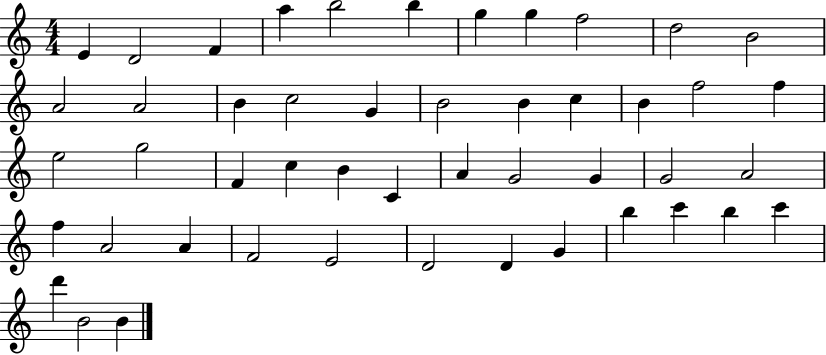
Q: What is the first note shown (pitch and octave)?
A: E4